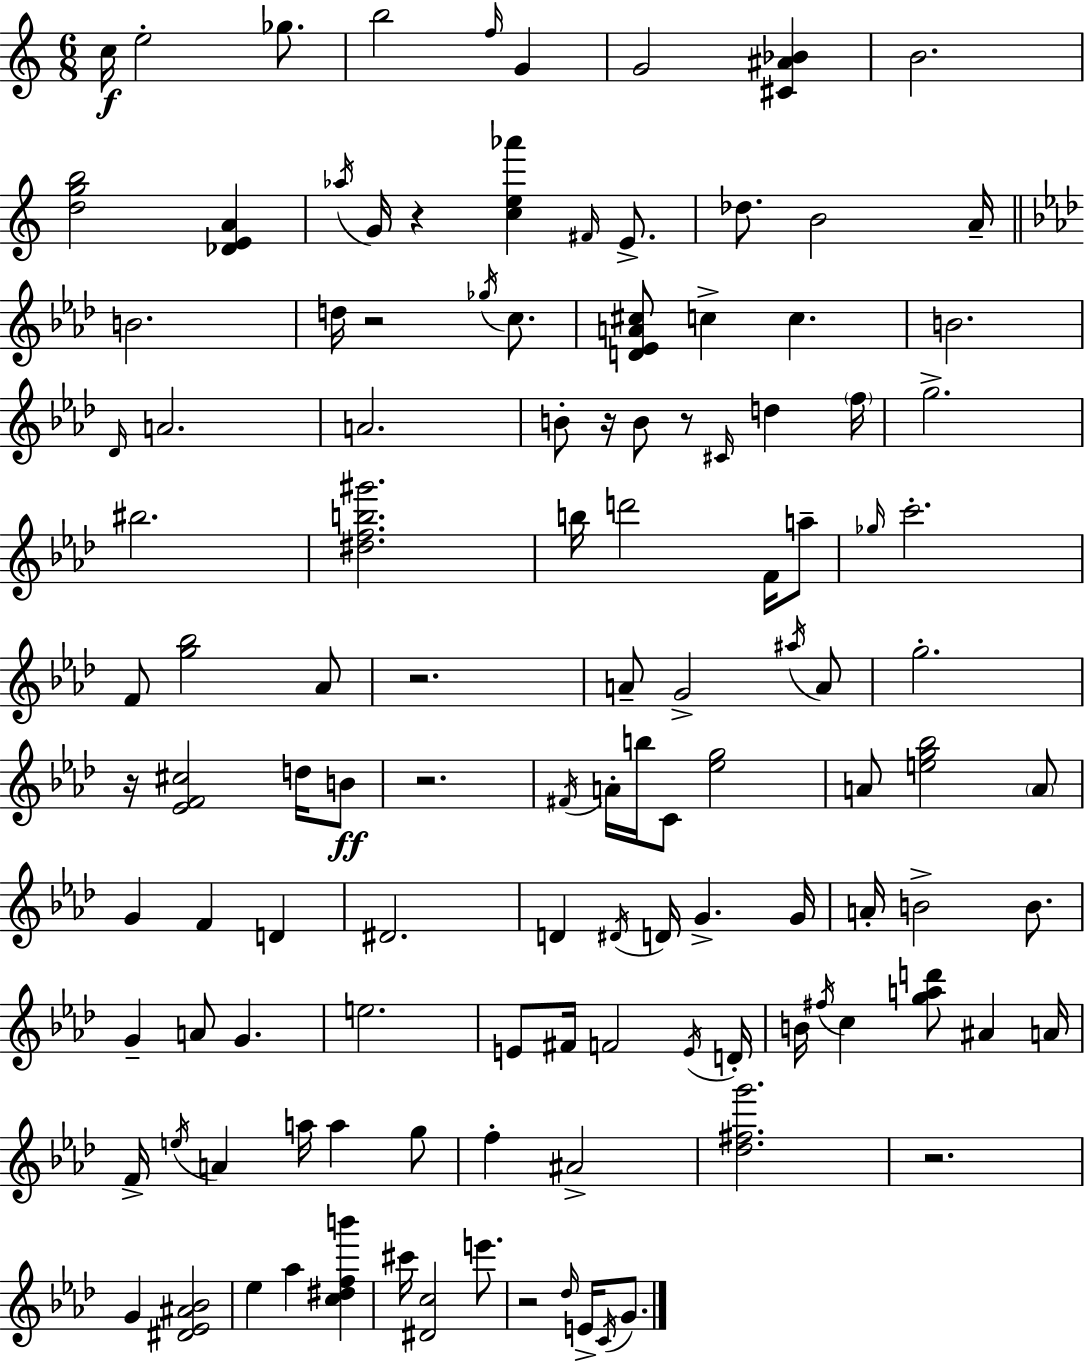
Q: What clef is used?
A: treble